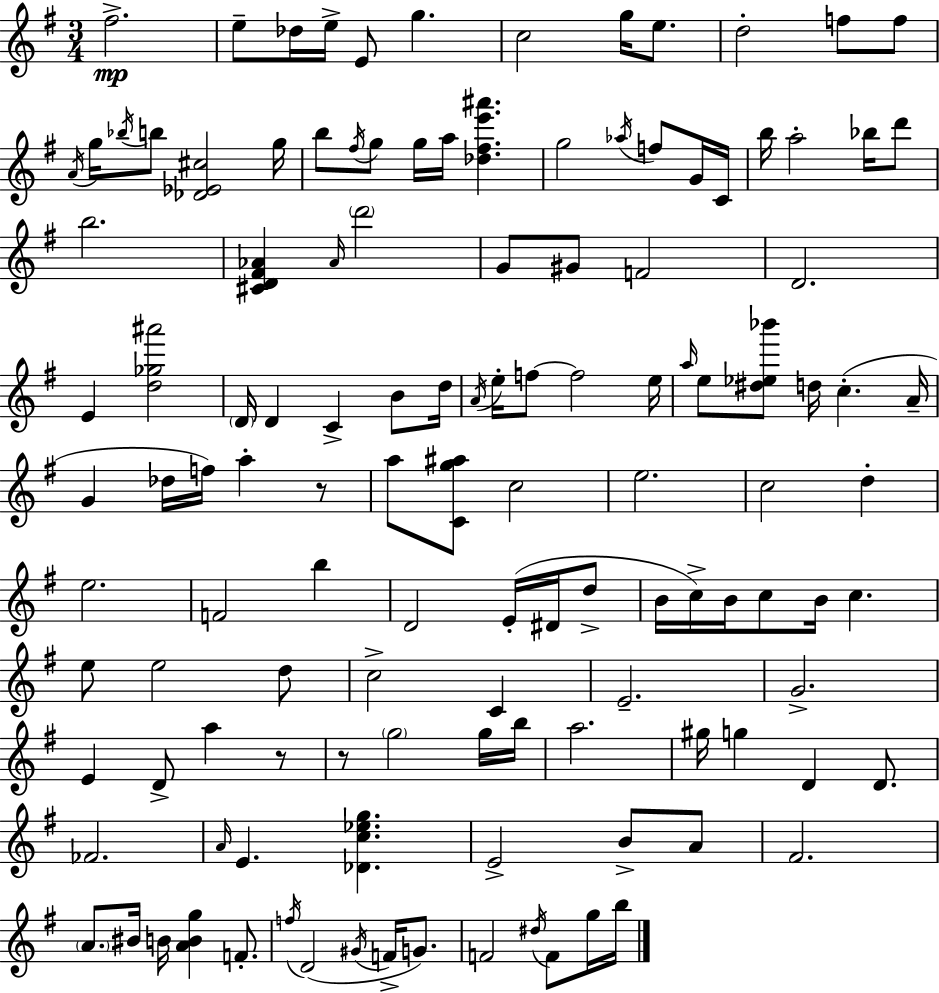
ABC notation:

X:1
T:
M:3/4
L:1/8
K:Em
!mp!!accent!f6 | !tenuto!e _d/2 !accent!e/2 E g3 | c4 g/2 e3/2 | .d4 =f =f |
{/A/2} g/2 {/_b/2} =b [_D_E^c]4 g/2 | b {/f/2} g g/2 a/2 [_dfe'^a']3 | g4 {/_a/2} =f G/2 C/2 | b/2 .a4 _b/2 d' |
b6 | [^CDF_A]2 {_A/2} d'4 | G ^G =F4 | D6 |
E2 [d_g^a']4 | D/2 D2 !accent!C2 B d/2 | {/A/2} .e/2 =f- =f4 e/2 | {a/2} e [^d_e_b'] =d/2 (.c3 !tenuto!A/2 |
G2 _d/2 =f/2) .a2 z | a [Cg^a] c4 | e6 | c4 .d2 |
e6 | =F4 b2 | D4 (.E/2 ^D/2 !accent!=d | B/2 !accent!c/2) B/2 c B/2 c3 |
e e4 d | !accent!c4 C2 | !tenuto!E6 | !accent!G6 |
E2 !accent!D a2 z | z g4 g/2 b/2 | a6 | ^g/2 =g2 D2 D3/2 |
_F6 | {A/2} E3 [_Dc_eg]3 | !accent!E4 !accent!B A | F6 |
A3/2 ^B/2 =B/2 [A=Bg]2 .=F3/2 | {/=f/2} (D4 {/^G/2} !accent!=F/2 =G3/2) | =F4 {/^d/2} =F g/2 b/2 |]